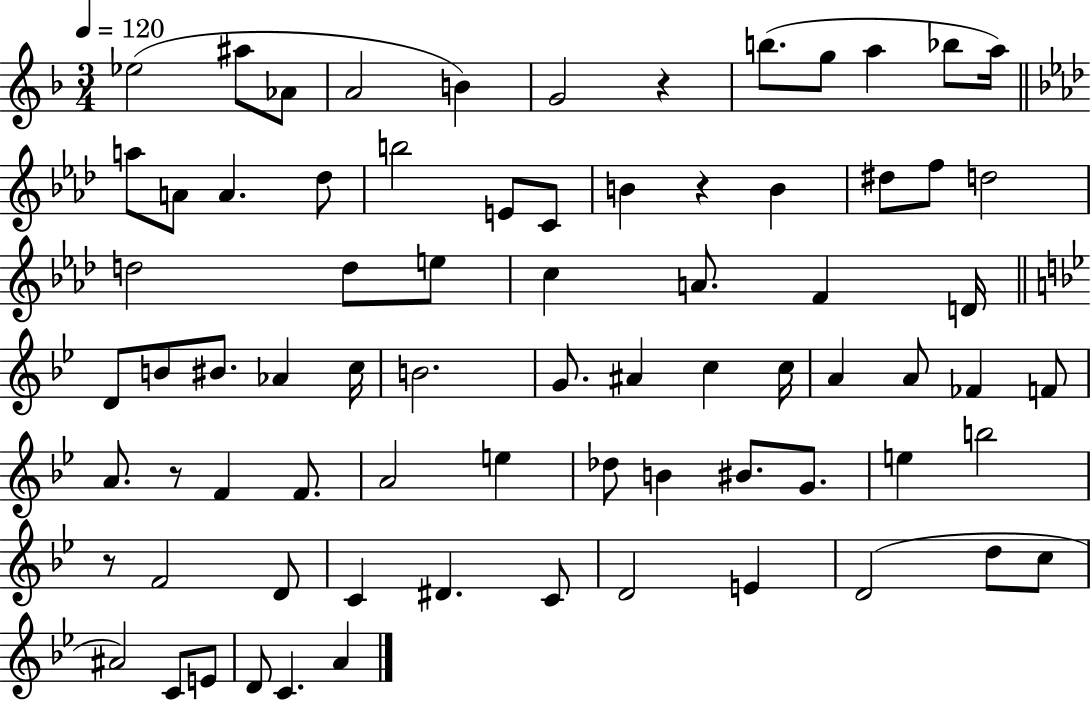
Eb5/h A#5/e Ab4/e A4/h B4/q G4/h R/q B5/e. G5/e A5/q Bb5/e A5/s A5/e A4/e A4/q. Db5/e B5/h E4/e C4/e B4/q R/q B4/q D#5/e F5/e D5/h D5/h D5/e E5/e C5/q A4/e. F4/q D4/s D4/e B4/e B#4/e. Ab4/q C5/s B4/h. G4/e. A#4/q C5/q C5/s A4/q A4/e Fb4/q F4/e A4/e. R/e F4/q F4/e. A4/h E5/q Db5/e B4/q B#4/e. G4/e. E5/q B5/h R/e F4/h D4/e C4/q D#4/q. C4/e D4/h E4/q D4/h D5/e C5/e A#4/h C4/e E4/e D4/e C4/q. A4/q